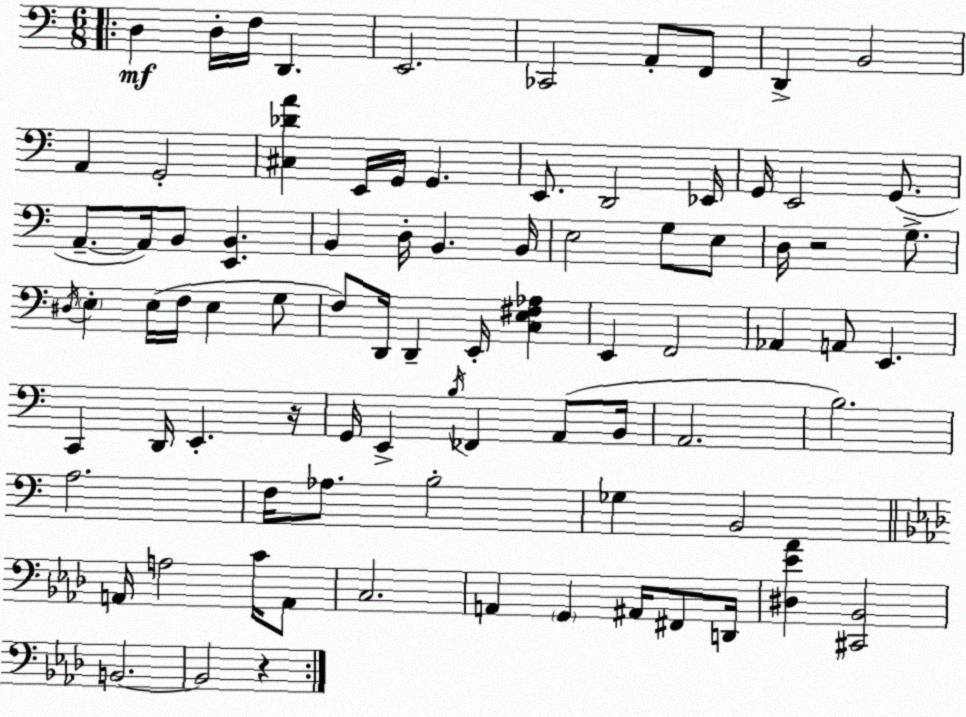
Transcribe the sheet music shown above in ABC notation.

X:1
T:
M:6/8
L:1/8
K:C clef=bass
|: !mf!D,2 .D,/2 F,/2 D,,3 | E,,6 | _C,,4 .A,, F,, | !accent!D,,2 B,,4 |
A,,2 .G,,4 | [^C,_DA]2 E,,/2 G,,/2 G,,3 | E,,3/2 D,,4 _E,,/2 | G,,/2 E,,4 (G,,3/2 |
!tenuto!A,,3/2- A,,/2) B,, [E,,B,,]3 | B,,2 .D,/2 B,,3 B,,/2 | E,4 G, E, | D,/2 z4 !accent!G,3/2 |
{/^D,/2} .E,2 (E,/2 F,/2 E,2 G, | F,) D,,/2 !tenuto!D,,2 .E,,/2 [C,E,^F,_A,]2 | E,,2 F,,4 | _A,,2 =A,, E,,3 |
C,,2 D,,/2 .E,,3 z/2 | G,,/2 !accent!E,,2 {/B,/2} _F,,2 (A,, B,,/2 | A,,6 | B,6) |
A,6 | F,/2 _A,3/2 .B,4 | _G,2 B,,4 ||
K:Fm clef=bass
=A,,/2 =A,4 C/2 =A,, | C,6 | =A,,2 G,,2 ^A,,/2 ^F,, =D,,/2 | [^D,EA]2 [^C,,B,,]4 |
=B,,6- | =B,,4 z2 :|